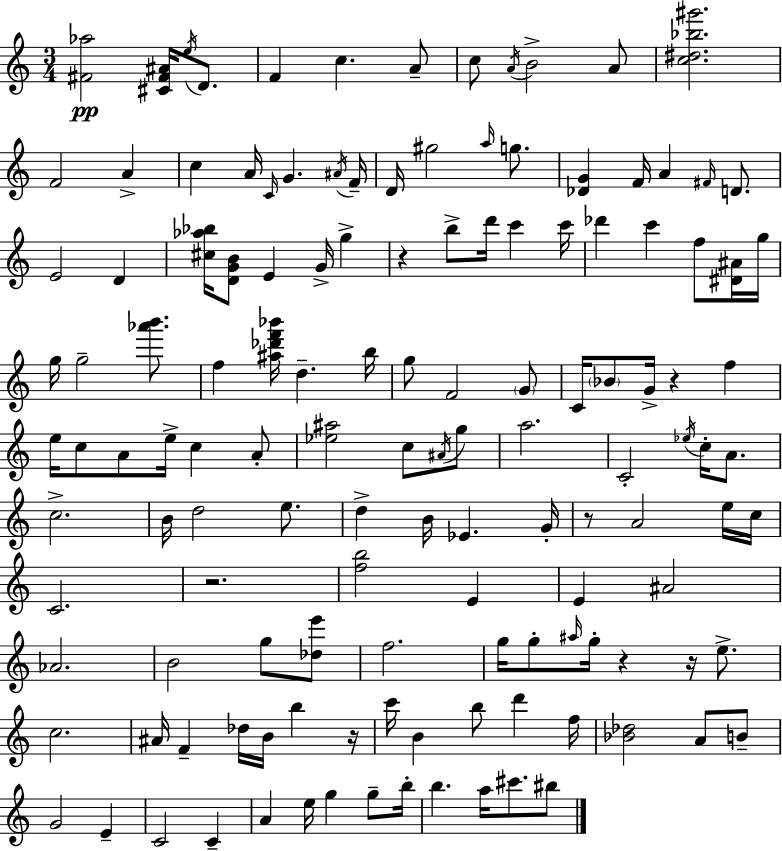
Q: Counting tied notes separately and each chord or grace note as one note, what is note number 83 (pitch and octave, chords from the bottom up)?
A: A4